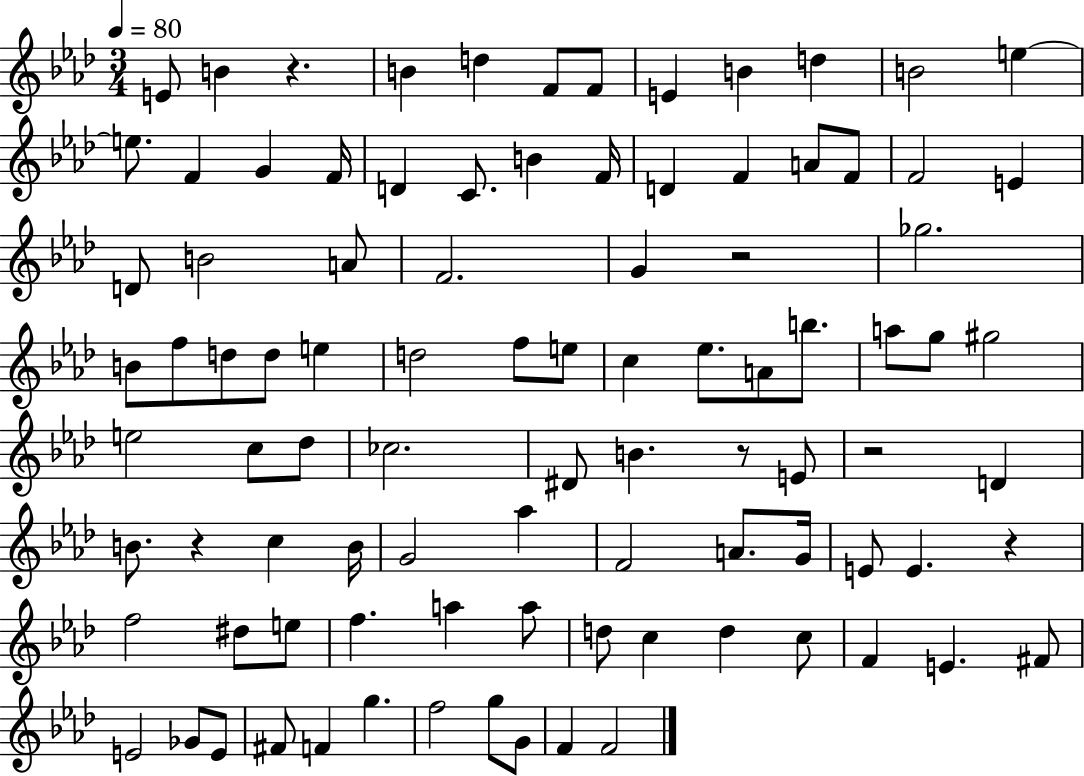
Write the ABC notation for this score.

X:1
T:
M:3/4
L:1/8
Q:1/4=80
K:Ab
=E =B2 z3 | =B2 =d2 F F | =E2 =B2 =d2 | =B4 =e2- |
=e3/2 F2 G2 F/2 | =D2 C3/2 =B2 F/2 | =D2 F2 =A F | F4 =E2 |
=D =B4 =A | F6 | G2 z4 | _g6 |
=B f =d =d =e2 | =d4 f =e | c2 e3/2 =A =b3/2 | =a g ^g4 |
=e4 c d | _c6 | ^D =B3 z =E | z4 =D2 |
=B3/2 z2 c2 =B/2 | G4 a2 | F4 =A3/2 G/2 | =E =E3 z2 |
f4 ^d =e | f3 =a2 =a | =d c2 =d2 c | F2 =E3 ^F |
=E4 _G =E | ^F =F2 g3 | f4 g G | F2 F4 |]